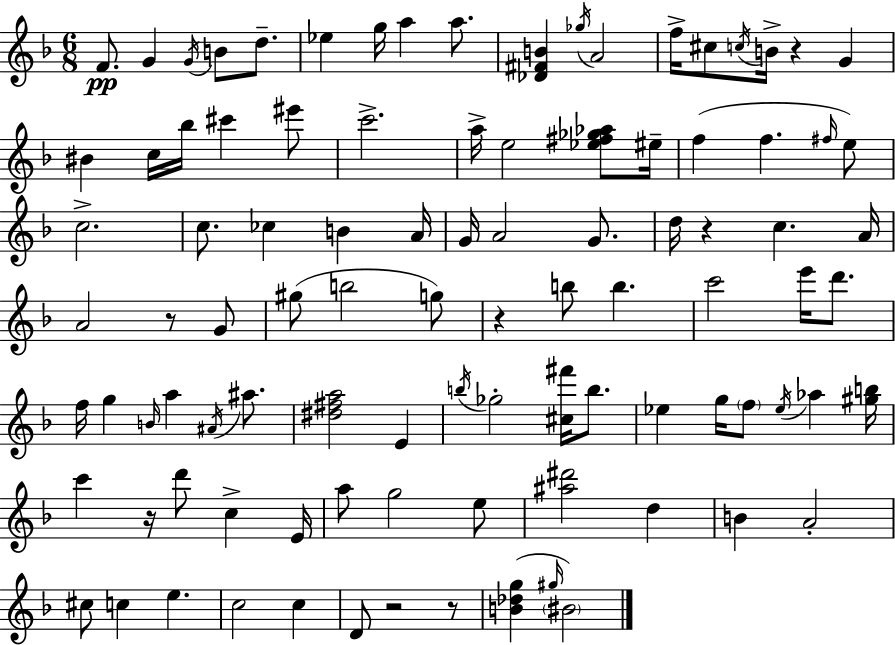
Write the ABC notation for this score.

X:1
T:
M:6/8
L:1/8
K:Dm
!pp!F3/2 G2 {/G/2} =B !tenuto!d3/2 | _e2 g/2 a2 a3/2 | [_D^F=B]2 {/_g/2} A4 | !accent!f/2 ^c {/=c/2} !accent!=B/2 z2 G2 |
^B2 c/2 _b/2 ^c'2 ^e' | !accent!c'6 | !accent!a/2 e4 [_e^f_g_a] !tenuto!^e/2 | (f2 f3 {^f/2} e) |
!accent!c6 | c3/2 _c2 =B2 A/2 | G/2 A4 G3/2 | d/2 z2 c3 A/2 |
A4 z G | (^g =b4 =g) | z2 =b =b3 | c'4 e'/2 d'3/2 |
f/2 g2 {=B/2} a2 {/^A/2} ^a3/2 | [^d^fa]4 E2 | {/=b/2} ._g4 [^c^f']/2 =b3/2 | _e2 g/2 f {/_e/2} _a2 [^g=b]/2 |
c'2 z/2 d' !accent!c2 E/2 | a g4 e | [^a^d']4 =d2 | =B2 .A4 |
^c =c2 e3 | c4 c2 | D z4 z | ([=B_dg]2 {^g/2} ^B4) |]